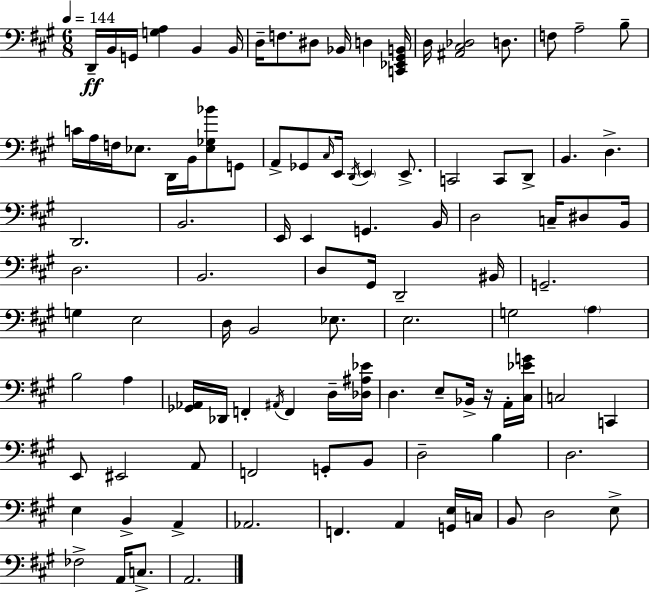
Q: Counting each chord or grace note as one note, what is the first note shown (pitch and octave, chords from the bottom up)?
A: D2